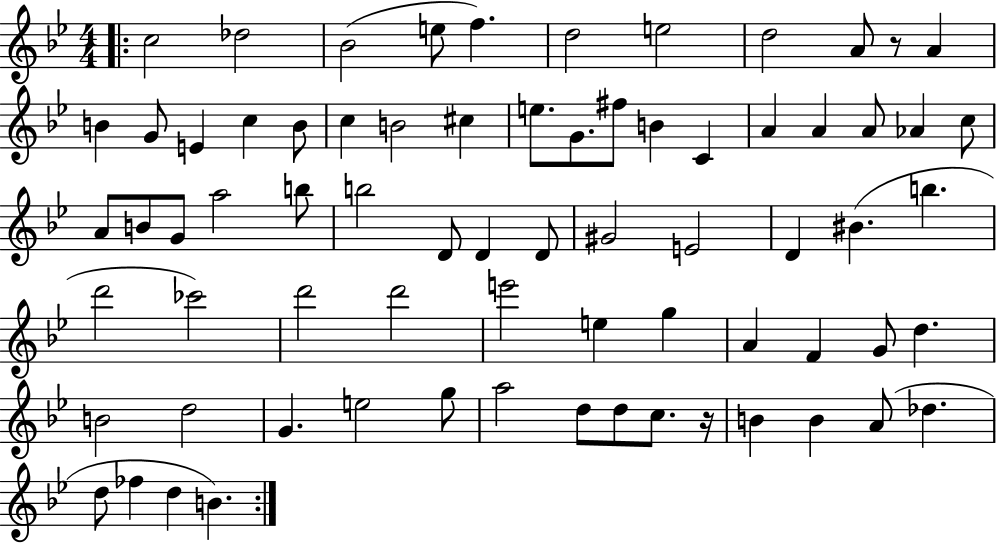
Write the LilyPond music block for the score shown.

{
  \clef treble
  \numericTimeSignature
  \time 4/4
  \key bes \major
  \repeat volta 2 { \bar ".|:" c''2 des''2 | bes'2( e''8 f''4.) | d''2 e''2 | d''2 a'8 r8 a'4 | \break b'4 g'8 e'4 c''4 b'8 | c''4 b'2 cis''4 | e''8. g'8. fis''8 b'4 c'4 | a'4 a'4 a'8 aes'4 c''8 | \break a'8 b'8 g'8 a''2 b''8 | b''2 d'8 d'4 d'8 | gis'2 e'2 | d'4 bis'4.( b''4. | \break d'''2 ces'''2) | d'''2 d'''2 | e'''2 e''4 g''4 | a'4 f'4 g'8 d''4. | \break b'2 d''2 | g'4. e''2 g''8 | a''2 d''8 d''8 c''8. r16 | b'4 b'4 a'8( des''4. | \break d''8 fes''4 d''4 b'4.) | }
}